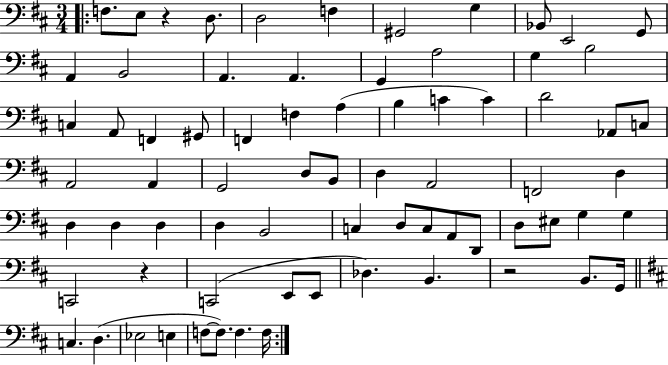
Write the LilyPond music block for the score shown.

{
  \clef bass
  \numericTimeSignature
  \time 3/4
  \key d \major
  \repeat volta 2 { \bar ".|:" f8. e8 r4 d8. | d2 f4 | gis,2 g4 | bes,8 e,2 g,8 | \break a,4 b,2 | a,4. a,4. | g,4 a2 | g4 b2 | \break c4 a,8 f,4 gis,8 | f,4 f4 a4( | b4 c'4 c'4) | d'2 aes,8 c8 | \break a,2 a,4 | g,2 d8 b,8 | d4 a,2 | f,2 d4 | \break d4 d4 d4 | d4 b,2 | c4 d8 c8 a,8 d,8 | d8 eis8 g4 g4 | \break c,2 r4 | c,2( e,8 e,8 | des4.) b,4. | r2 b,8. g,16 | \break \bar "||" \break \key d \major c4. d4.( | ees2 e4 | f8~ f8.) f4. f16 | }
}